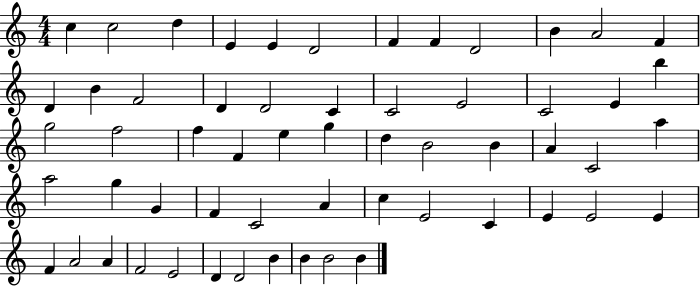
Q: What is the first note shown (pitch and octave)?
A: C5